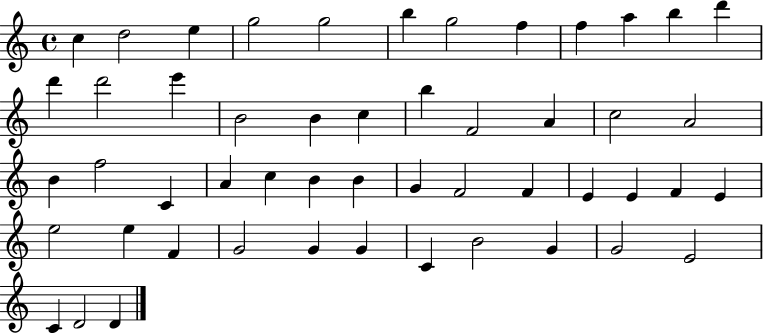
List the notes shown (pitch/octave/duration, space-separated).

C5/q D5/h E5/q G5/h G5/h B5/q G5/h F5/q F5/q A5/q B5/q D6/q D6/q D6/h E6/q B4/h B4/q C5/q B5/q F4/h A4/q C5/h A4/h B4/q F5/h C4/q A4/q C5/q B4/q B4/q G4/q F4/h F4/q E4/q E4/q F4/q E4/q E5/h E5/q F4/q G4/h G4/q G4/q C4/q B4/h G4/q G4/h E4/h C4/q D4/h D4/q